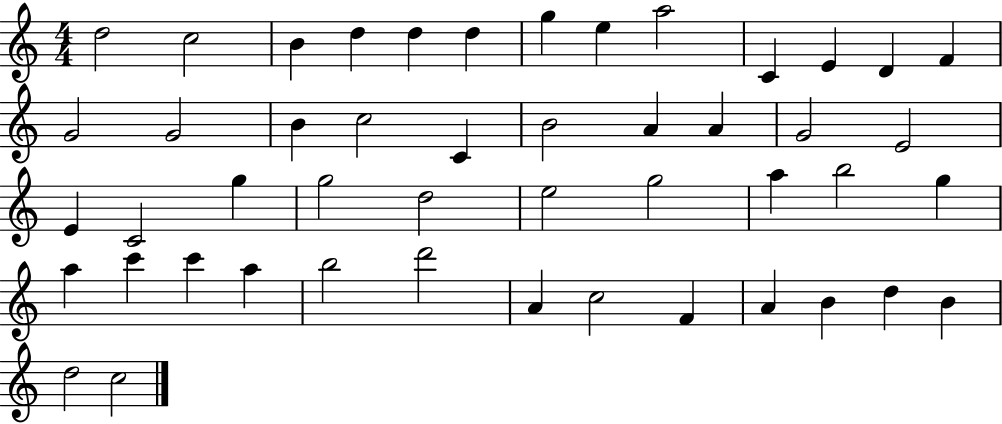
X:1
T:
M:4/4
L:1/8
K:C
d4 c4 | B2 d2 d2 d2 | g2 e2 a4 | C2 E2 D2 F2 |
G4 G4 | B2 c4 C2 | B4 A2 A2 | G4 E4 |
E2 C4 g2 | g4 d4 | e4 g4 | a2 b4 g2 |
a2 c'2 c'2 a2 | b4 d'4 | A2 c4 F2 | A2 B2 d2 B2 |
d4 c4 |]